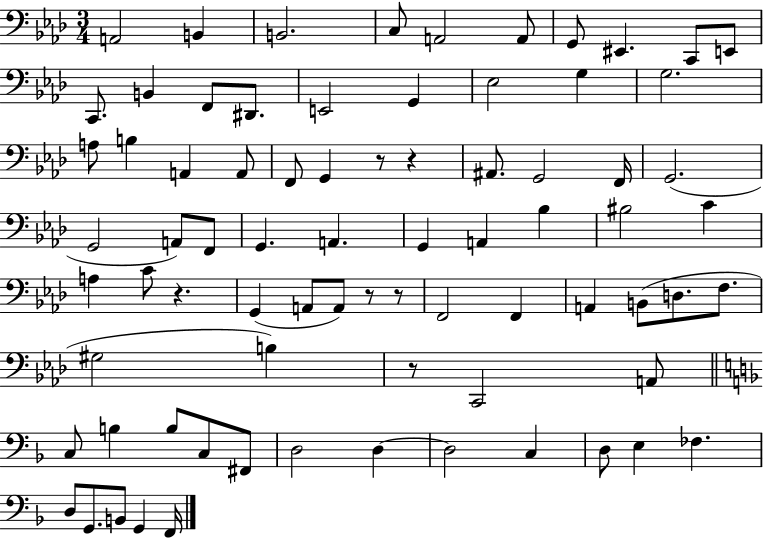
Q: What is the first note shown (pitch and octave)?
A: A2